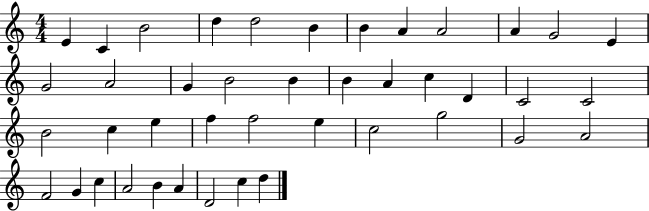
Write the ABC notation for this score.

X:1
T:
M:4/4
L:1/8
K:C
E2 C2 B4 | d2 d4 B2 | B2 A2 A4 | A2 G4 E2 |
G4 A4 | G2 B4 B2 | B2 A2 c2 D2 | C4 C4 |
B4 c2 e2 | f2 f4 e2 | c4 g4 | G4 A4 |
F4 G2 c2 | A4 B2 A2 | D4 c2 d2 |]